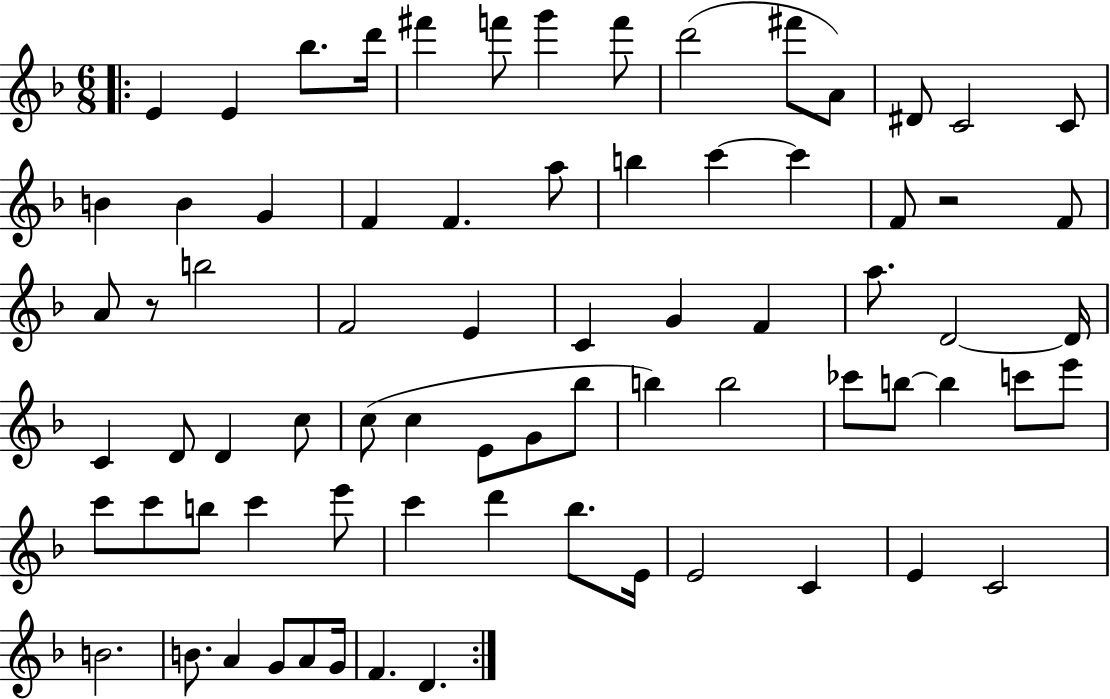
E4/q E4/q Bb5/e. D6/s F#6/q F6/e G6/q F6/e D6/h F#6/e A4/e D#4/e C4/h C4/e B4/q B4/q G4/q F4/q F4/q. A5/e B5/q C6/q C6/q F4/e R/h F4/e A4/e R/e B5/h F4/h E4/q C4/q G4/q F4/q A5/e. D4/h D4/s C4/q D4/e D4/q C5/e C5/e C5/q E4/e G4/e Bb5/e B5/q B5/h Cb6/e B5/e B5/q C6/e E6/e C6/e C6/e B5/e C6/q E6/e C6/q D6/q Bb5/e. E4/s E4/h C4/q E4/q C4/h B4/h. B4/e. A4/q G4/e A4/e G4/s F4/q. D4/q.